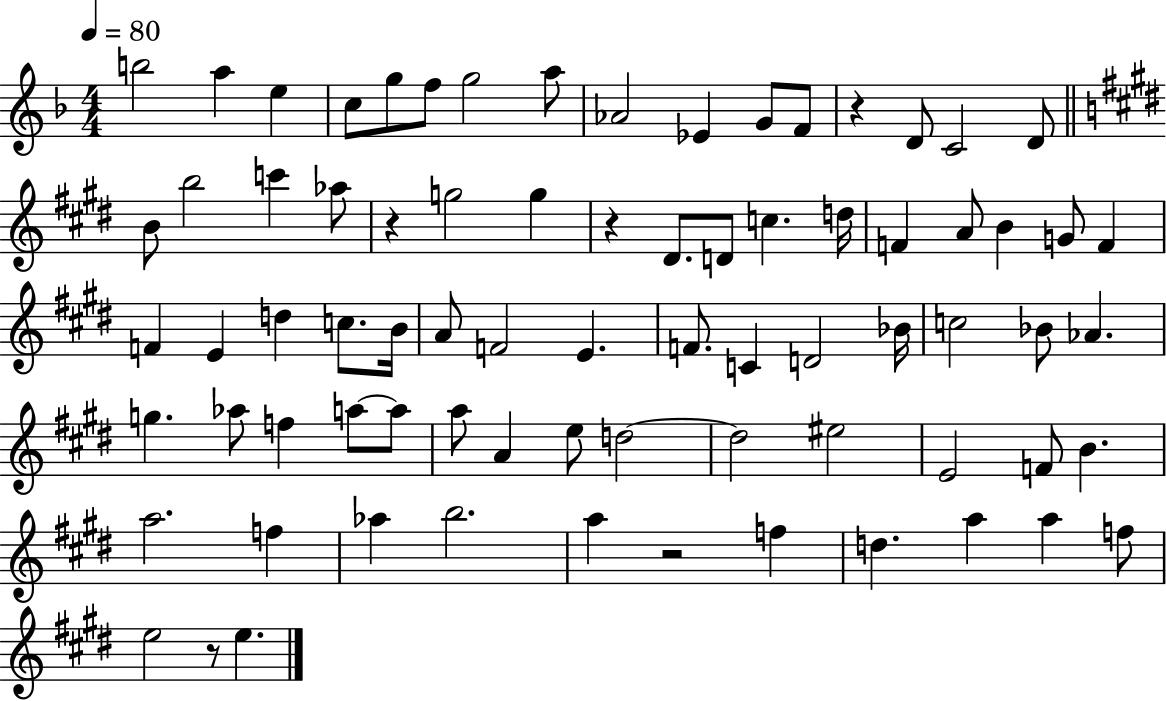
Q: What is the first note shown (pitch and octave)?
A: B5